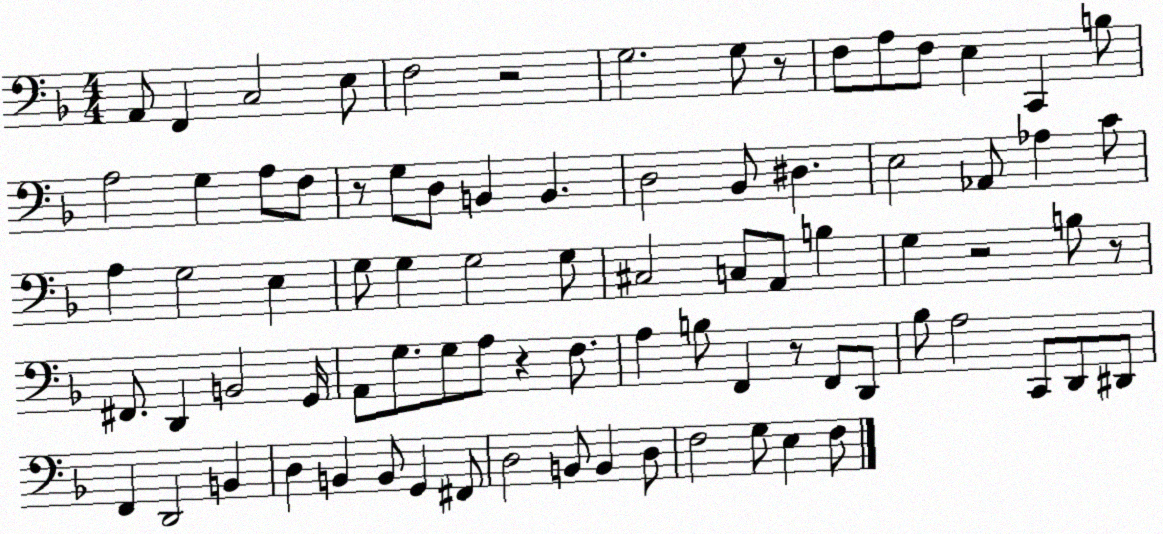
X:1
T:
M:4/4
L:1/8
K:F clef=bass
A,, F,,2 C,4 E, | F,4 z4 | G,6 G, z | F, A, F, E,2 C,,2 =B, |
A,4 G,2 A, F, | z G, D, =B,,2 =B,,3 | D,4 B,, ^D,3 | E,4 _A,, _A,2 C |
A,2 G,4 E,2 | G, G,2 G,4 G, | ^C,4 =C, A,, =B,2 | G,2 z4 =B, z |
^F,,3/2 D,,2 =B,,4 G,,/2 | A,, G,3/2 G, A, z2 F,3/2 | A,2 =B, F,,2 z F,, D,, | B, A,4 C,, D,, ^D,, |
F,,2 D,,4 =B,,2 | D,2 =B,,2 =B,, G,,2 ^F,, | D,4 =B,, =B,,2 D, | F,4 G, E,2 F, |]